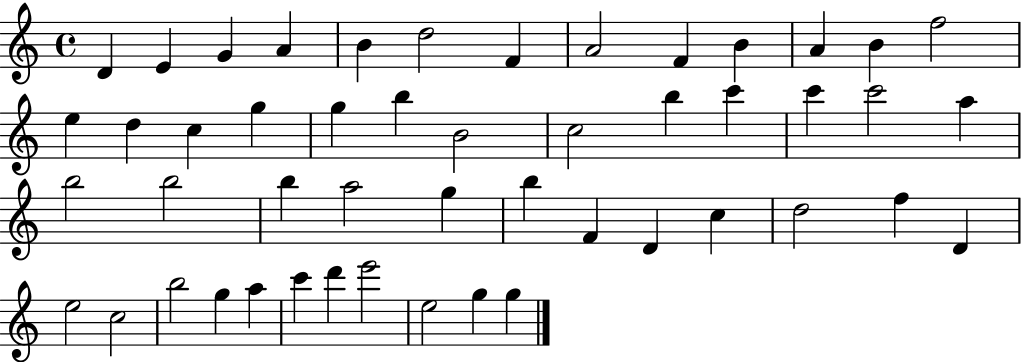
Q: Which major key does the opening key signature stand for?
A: C major